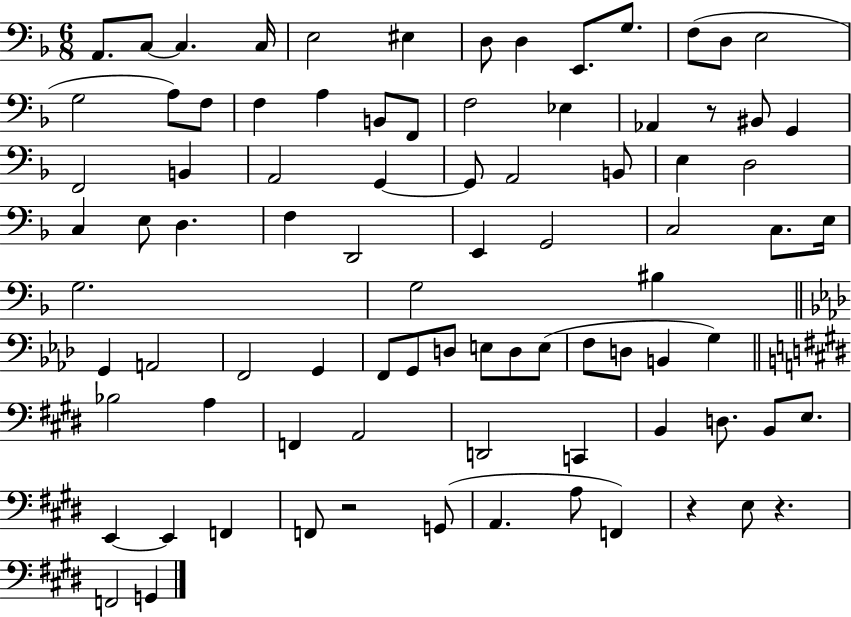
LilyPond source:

{
  \clef bass
  \numericTimeSignature
  \time 6/8
  \key f \major
  a,8. c8~ c4. c16 | e2 eis4 | d8 d4 e,8. g8. | f8( d8 e2 | \break g2 a8) f8 | f4 a4 b,8 f,8 | f2 ees4 | aes,4 r8 bis,8 g,4 | \break f,2 b,4 | a,2 g,4~ | g,8 a,2 b,8 | e4 d2 | \break c4 e8 d4. | f4 d,2 | e,4 g,2 | c2 c8. e16 | \break g2. | g2 bis4 | \bar "||" \break \key f \minor g,4 a,2 | f,2 g,4 | f,8 g,8 d8 e8 d8 e8( | f8 d8 b,4 g4) | \break \bar "||" \break \key e \major bes2 a4 | f,4 a,2 | d,2 c,4 | b,4 d8. b,8 e8. | \break e,4~ e,4 f,4 | f,8 r2 g,8( | a,4. a8 f,4) | r4 e8 r4. | \break f,2 g,4 | \bar "|."
}